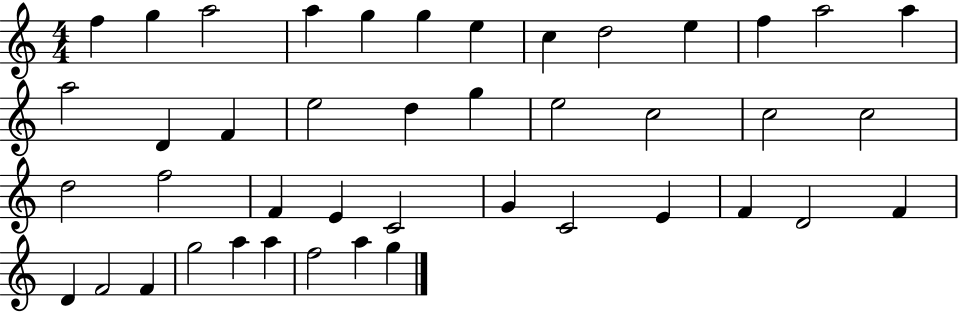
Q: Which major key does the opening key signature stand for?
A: C major